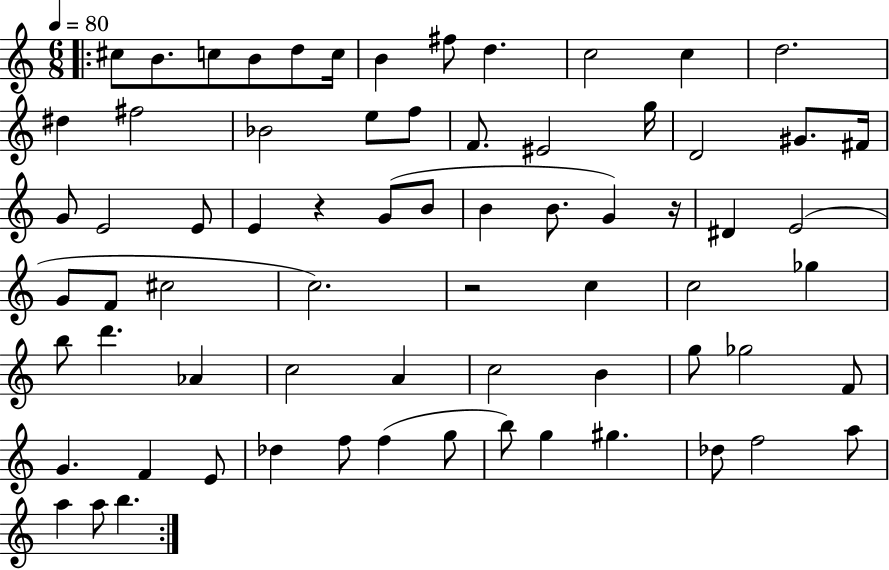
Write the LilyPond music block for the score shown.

{
  \clef treble
  \numericTimeSignature
  \time 6/8
  \key c \major
  \tempo 4 = 80
  \repeat volta 2 { \bar ".|:" cis''8 b'8. c''8 b'8 d''8 c''16 | b'4 fis''8 d''4. | c''2 c''4 | d''2. | \break dis''4 fis''2 | bes'2 e''8 f''8 | f'8. eis'2 g''16 | d'2 gis'8. fis'16 | \break g'8 e'2 e'8 | e'4 r4 g'8( b'8 | b'4 b'8. g'4) r16 | dis'4 e'2( | \break g'8 f'8 cis''2 | c''2.) | r2 c''4 | c''2 ges''4 | \break b''8 d'''4. aes'4 | c''2 a'4 | c''2 b'4 | g''8 ges''2 f'8 | \break g'4. f'4 e'8 | des''4 f''8 f''4( g''8 | b''8) g''4 gis''4. | des''8 f''2 a''8 | \break a''4 a''8 b''4. | }
}